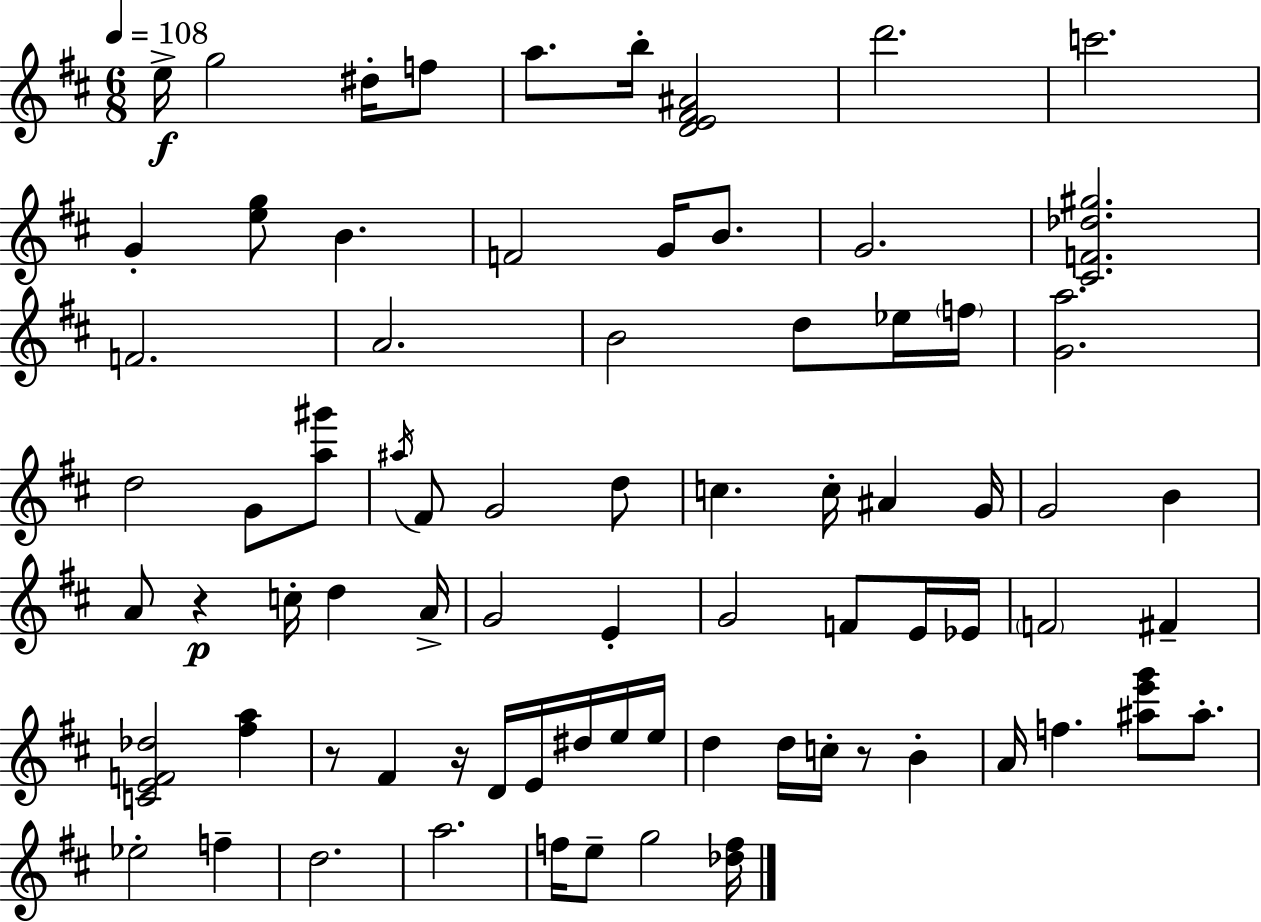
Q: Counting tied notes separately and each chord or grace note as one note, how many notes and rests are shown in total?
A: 77